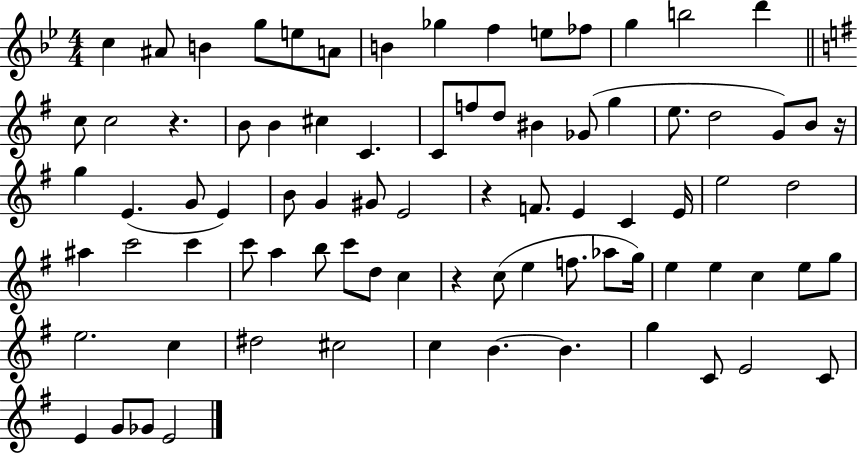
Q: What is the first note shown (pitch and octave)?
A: C5